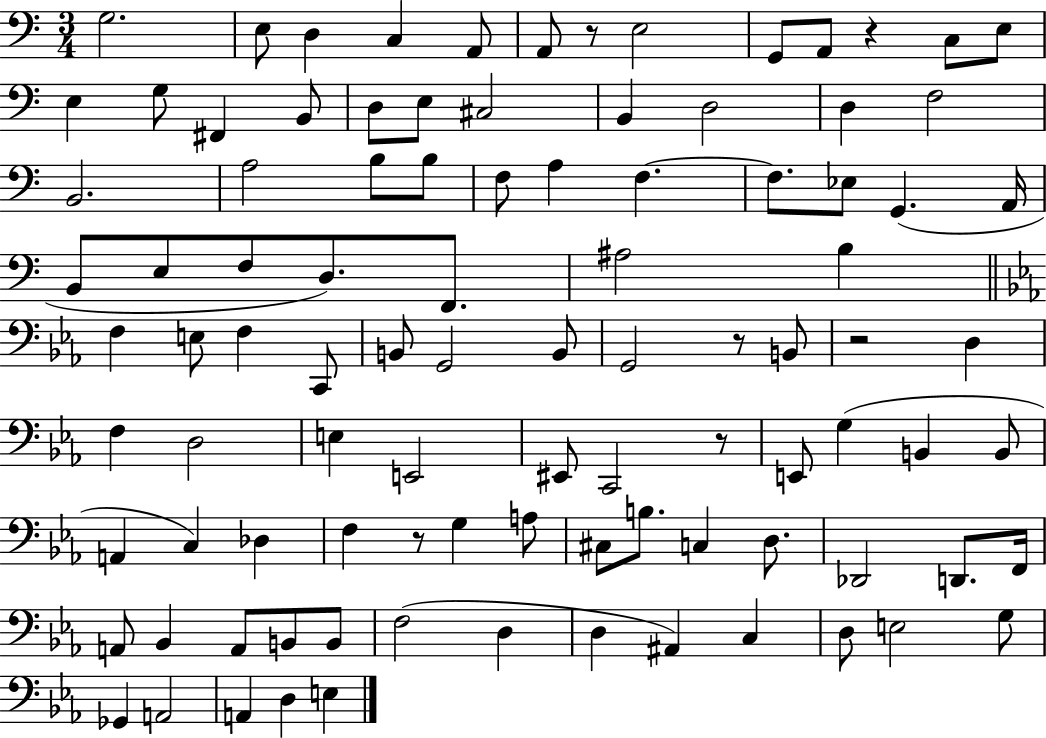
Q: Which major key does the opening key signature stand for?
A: C major